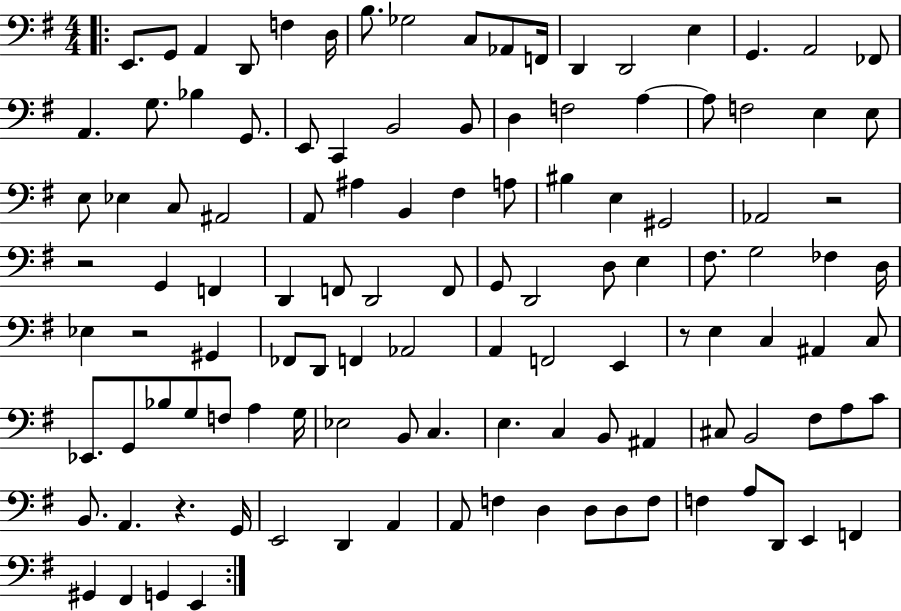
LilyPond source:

{
  \clef bass
  \numericTimeSignature
  \time 4/4
  \key g \major
  \repeat volta 2 { \bar ".|:" e,8. g,8 a,4 d,8 f4 d16 | b8. ges2 c8 aes,8 f,16 | d,4 d,2 e4 | g,4. a,2 fes,8 | \break a,4. g8. bes4 g,8. | e,8 c,4 b,2 b,8 | d4 f2 a4~ | a8 f2 e4 e8 | \break e8 ees4 c8 ais,2 | a,8 ais4 b,4 fis4 a8 | bis4 e4 gis,2 | aes,2 r2 | \break r2 g,4 f,4 | d,4 f,8 d,2 f,8 | g,8 d,2 d8 e4 | fis8. g2 fes4 d16 | \break ees4 r2 gis,4 | fes,8 d,8 f,4 aes,2 | a,4 f,2 e,4 | r8 e4 c4 ais,4 c8 | \break ees,8. g,8 bes8 g8 f8 a4 g16 | ees2 b,8 c4. | e4. c4 b,8 ais,4 | cis8 b,2 fis8 a8 c'8 | \break b,8. a,4. r4. g,16 | e,2 d,4 a,4 | a,8 f4 d4 d8 d8 f8 | f4 a8 d,8 e,4 f,4 | \break gis,4 fis,4 g,4 e,4 | }
}